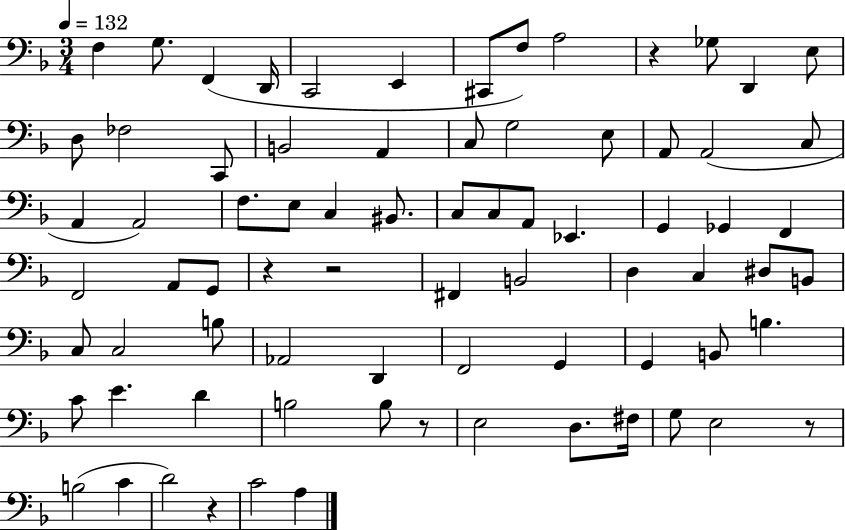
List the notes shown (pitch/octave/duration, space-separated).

F3/q G3/e. F2/q D2/s C2/h E2/q C#2/e F3/e A3/h R/q Gb3/e D2/q E3/e D3/e Fb3/h C2/e B2/h A2/q C3/e G3/h E3/e A2/e A2/h C3/e A2/q A2/h F3/e. E3/e C3/q B#2/e. C3/e C3/e A2/e Eb2/q. G2/q Gb2/q F2/q F2/h A2/e G2/e R/q R/h F#2/q B2/h D3/q C3/q D#3/e B2/e C3/e C3/h B3/e Ab2/h D2/q F2/h G2/q G2/q B2/e B3/q. C4/e E4/q. D4/q B3/h B3/e R/e E3/h D3/e. F#3/s G3/e E3/h R/e B3/h C4/q D4/h R/q C4/h A3/q